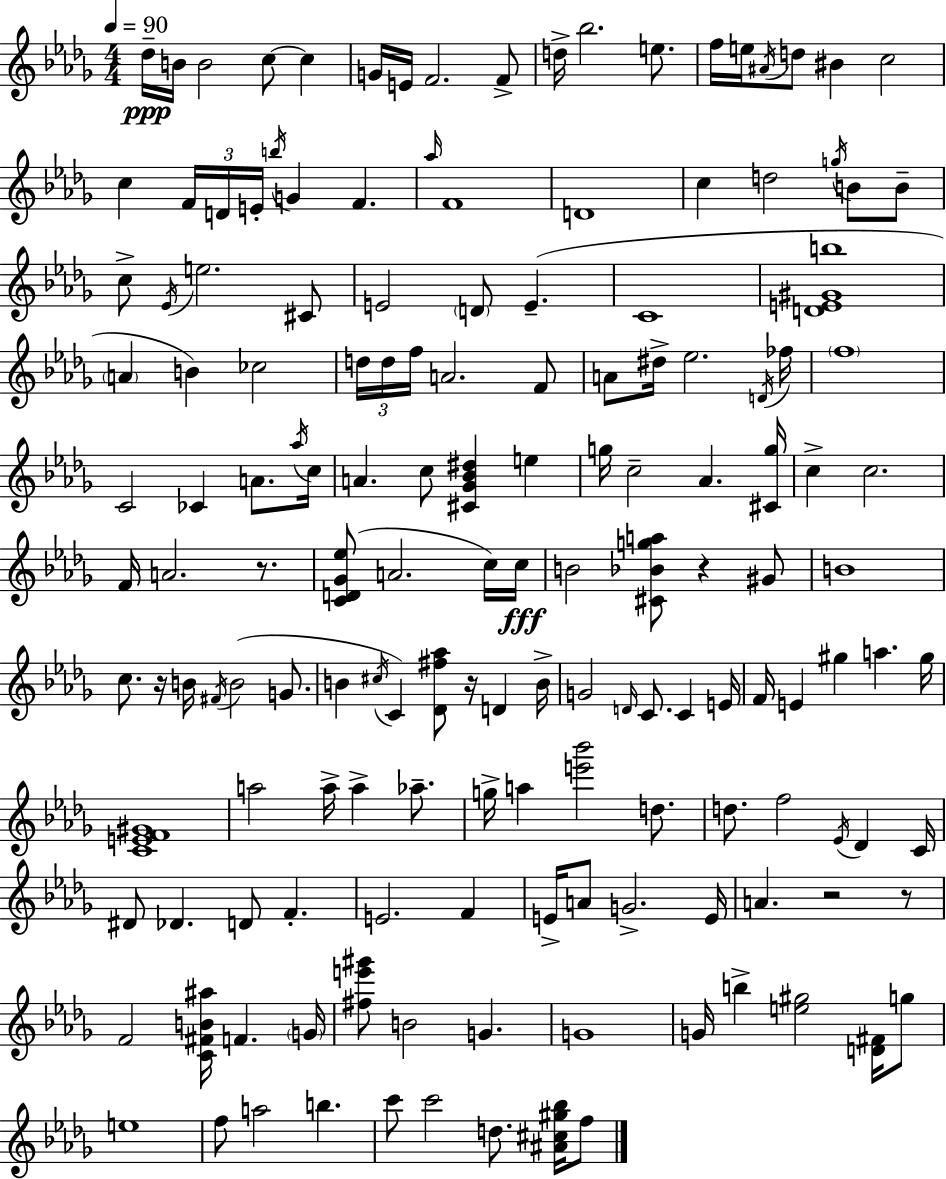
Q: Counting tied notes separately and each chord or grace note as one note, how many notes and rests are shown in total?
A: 155